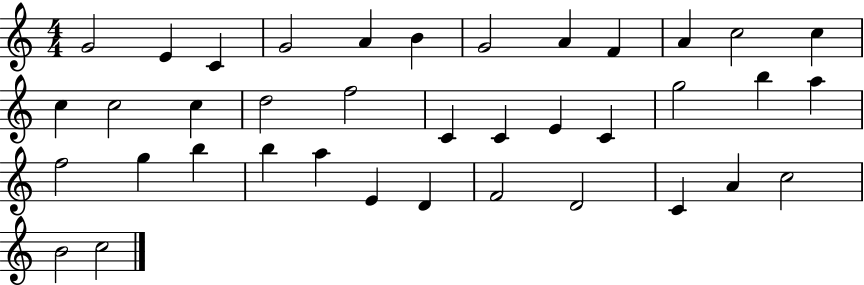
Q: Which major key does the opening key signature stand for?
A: C major